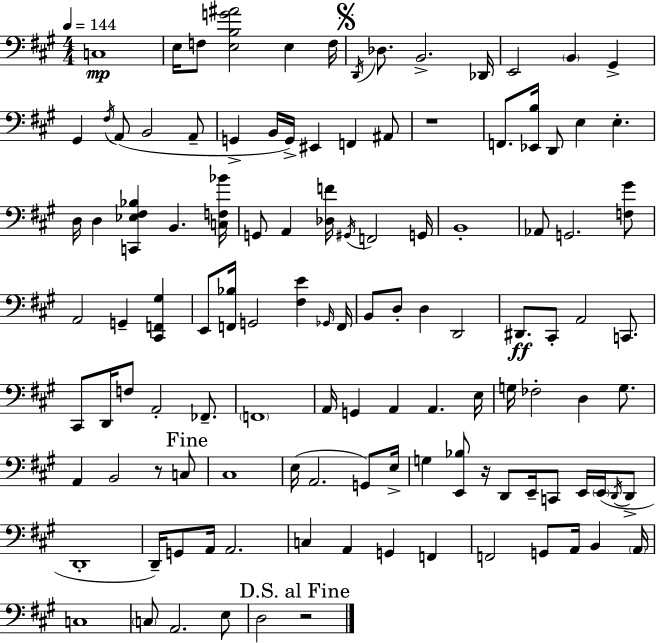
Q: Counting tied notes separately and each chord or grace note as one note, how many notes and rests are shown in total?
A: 116